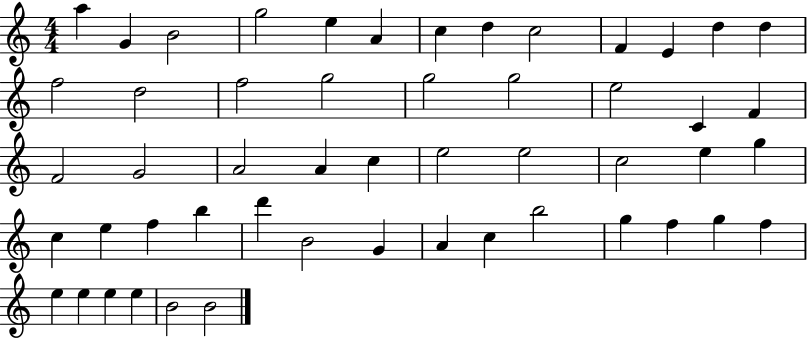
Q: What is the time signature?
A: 4/4